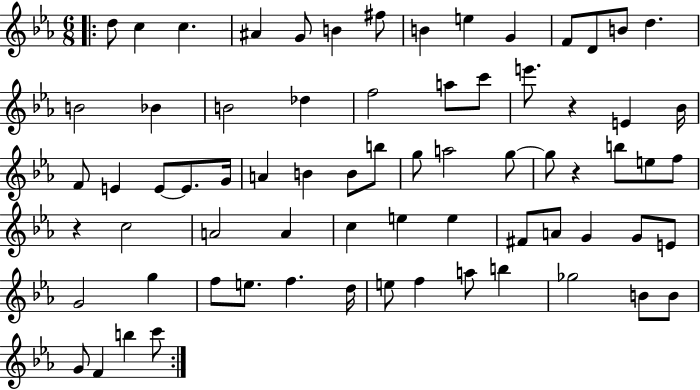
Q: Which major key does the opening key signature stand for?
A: Eb major